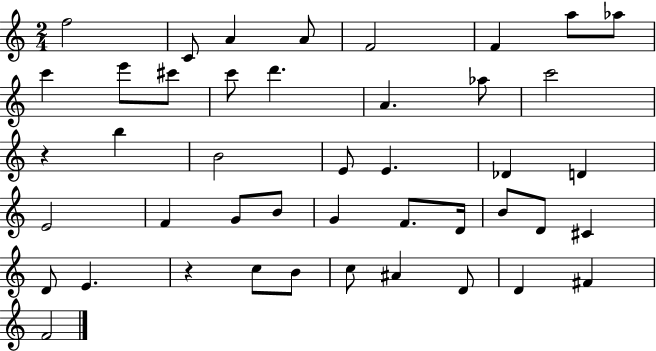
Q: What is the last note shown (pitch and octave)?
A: F4